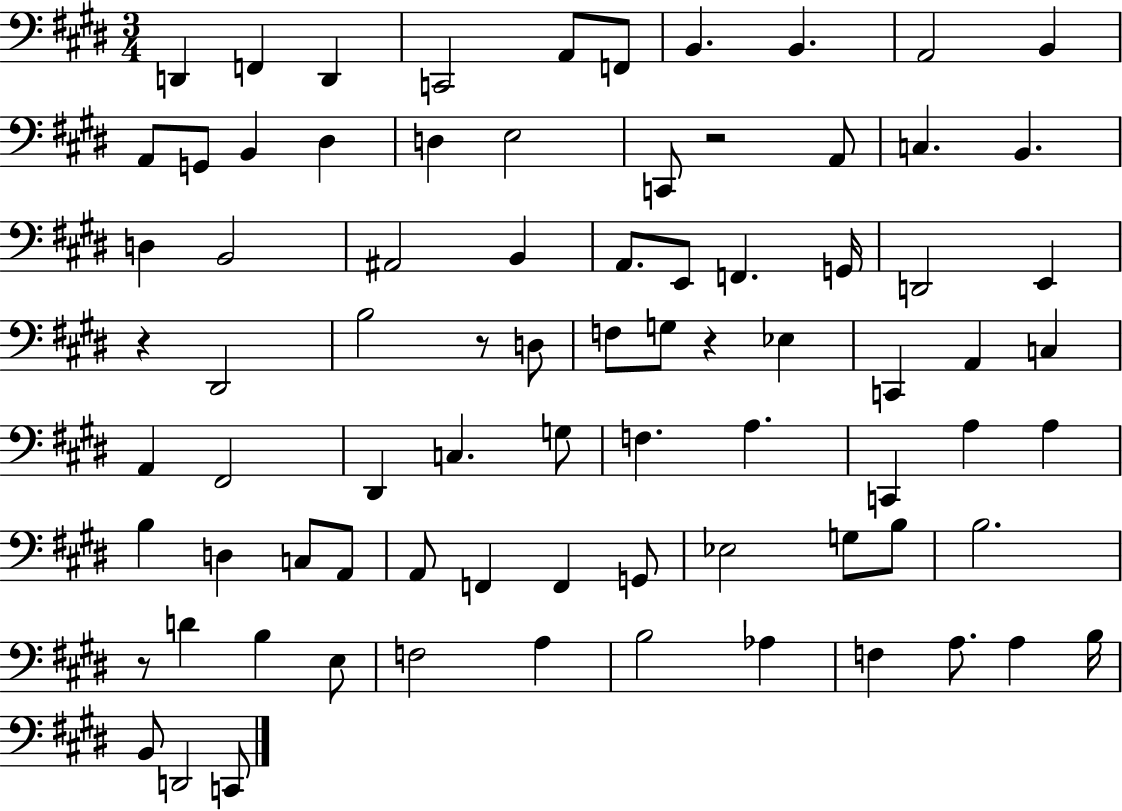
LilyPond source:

{
  \clef bass
  \numericTimeSignature
  \time 3/4
  \key e \major
  d,4 f,4 d,4 | c,2 a,8 f,8 | b,4. b,4. | a,2 b,4 | \break a,8 g,8 b,4 dis4 | d4 e2 | c,8 r2 a,8 | c4. b,4. | \break d4 b,2 | ais,2 b,4 | a,8. e,8 f,4. g,16 | d,2 e,4 | \break r4 dis,2 | b2 r8 d8 | f8 g8 r4 ees4 | c,4 a,4 c4 | \break a,4 fis,2 | dis,4 c4. g8 | f4. a4. | c,4 a4 a4 | \break b4 d4 c8 a,8 | a,8 f,4 f,4 g,8 | ees2 g8 b8 | b2. | \break r8 d'4 b4 e8 | f2 a4 | b2 aes4 | f4 a8. a4 b16 | \break b,8 d,2 c,8 | \bar "|."
}